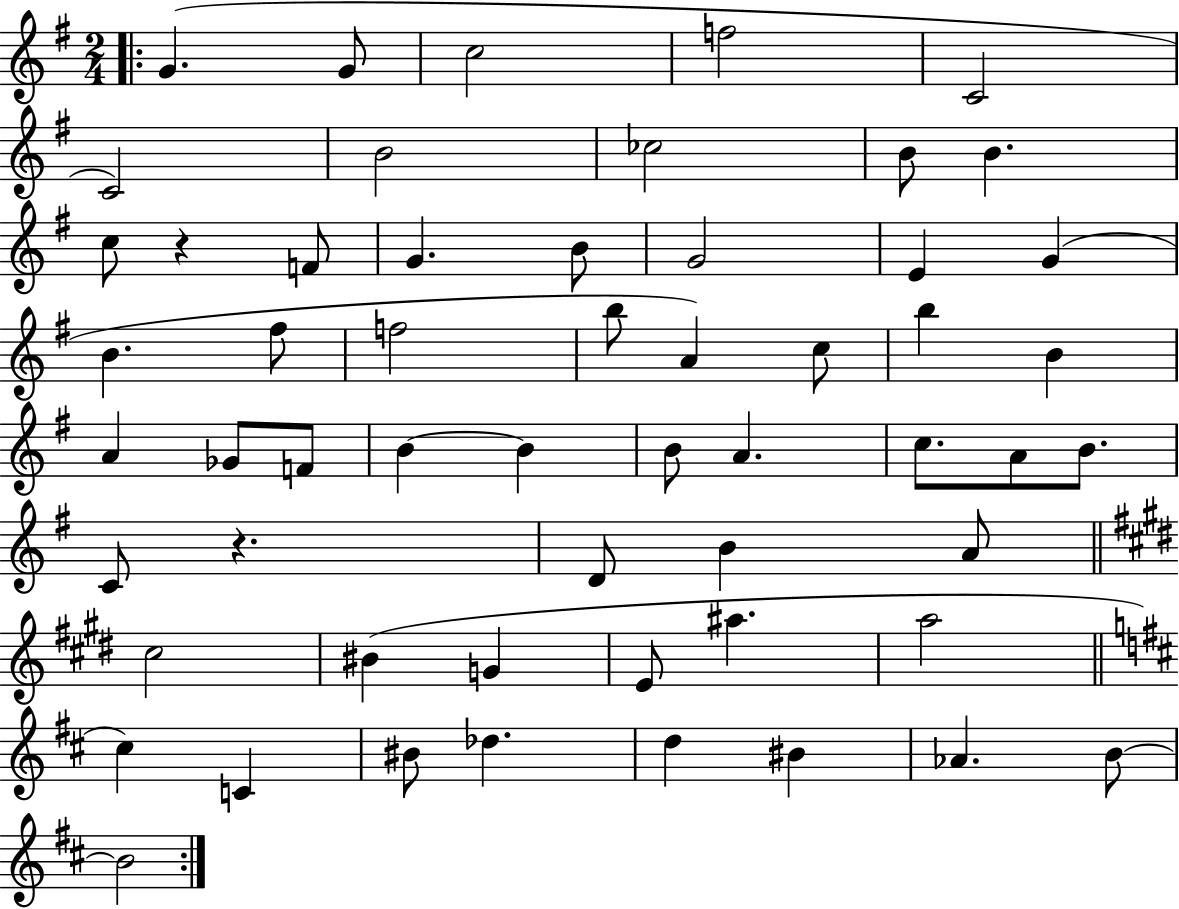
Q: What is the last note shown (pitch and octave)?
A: B4